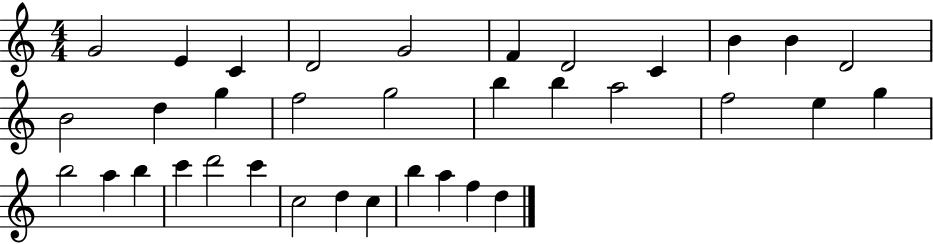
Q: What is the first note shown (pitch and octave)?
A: G4